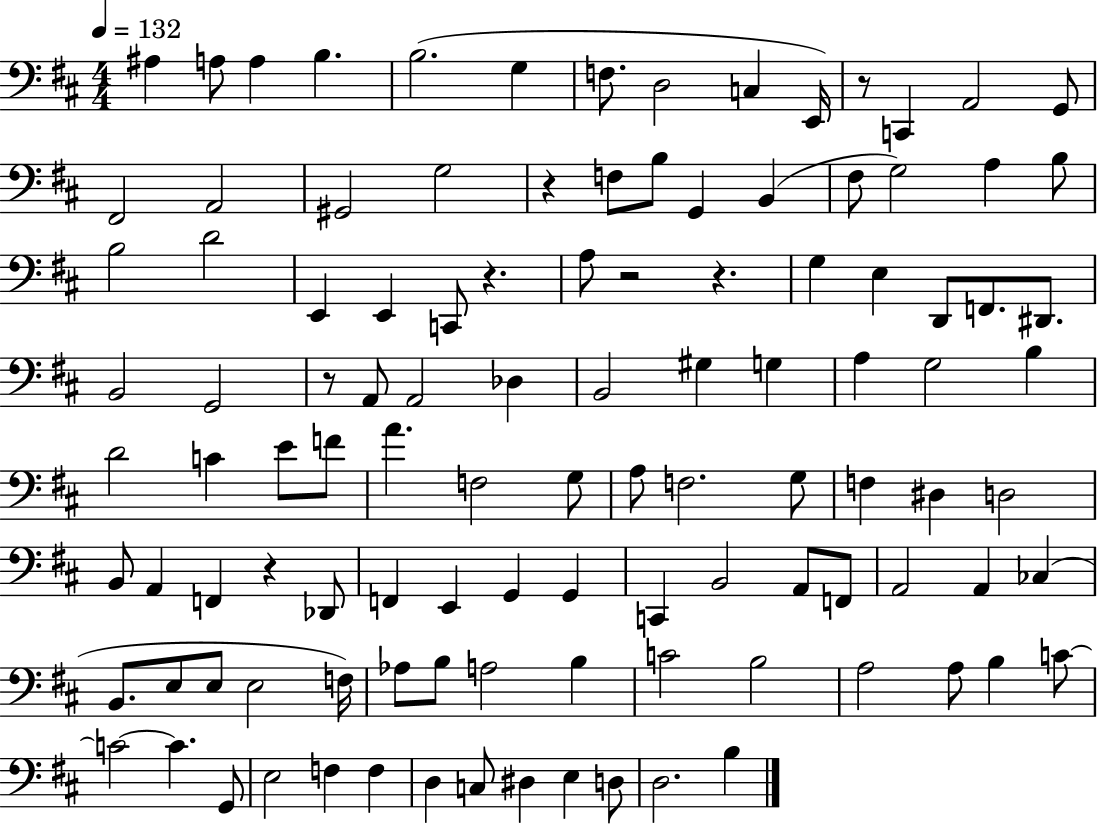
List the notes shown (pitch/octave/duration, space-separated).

A#3/q A3/e A3/q B3/q. B3/h. G3/q F3/e. D3/h C3/q E2/s R/e C2/q A2/h G2/e F#2/h A2/h G#2/h G3/h R/q F3/e B3/e G2/q B2/q F#3/e G3/h A3/q B3/e B3/h D4/h E2/q E2/q C2/e R/q. A3/e R/h R/q. G3/q E3/q D2/e F2/e. D#2/e. B2/h G2/h R/e A2/e A2/h Db3/q B2/h G#3/q G3/q A3/q G3/h B3/q D4/h C4/q E4/e F4/e A4/q. F3/h G3/e A3/e F3/h. G3/e F3/q D#3/q D3/h B2/e A2/q F2/q R/q Db2/e F2/q E2/q G2/q G2/q C2/q B2/h A2/e F2/e A2/h A2/q Cb3/q B2/e. E3/e E3/e E3/h F3/s Ab3/e B3/e A3/h B3/q C4/h B3/h A3/h A3/e B3/q C4/e C4/h C4/q. G2/e E3/h F3/q F3/q D3/q C3/e D#3/q E3/q D3/e D3/h. B3/q